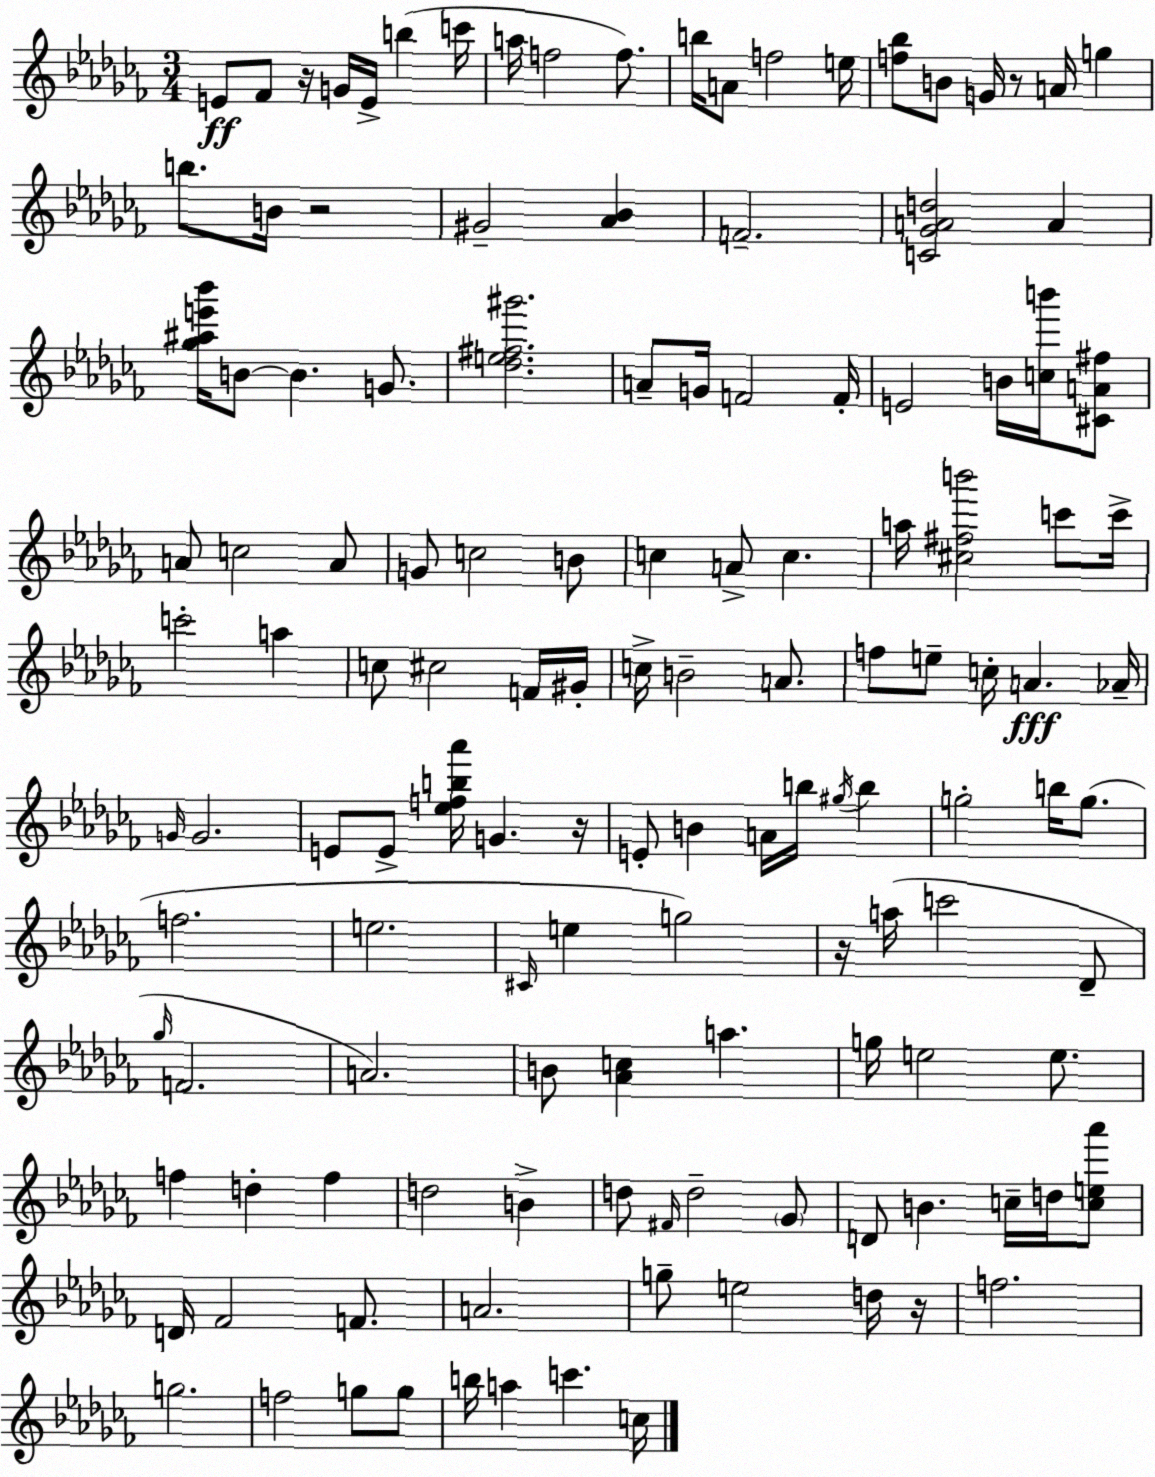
X:1
T:
M:3/4
L:1/8
K:Abm
!ff!=E F z/2 =G/2 !accent!=E/2 (=b2 =c'/2 | =a/2 =f4 =f3/2) | =b/2 =A =f4 =e/2 | [=fb] =B =G/2 z =A/2 =g2 |
=b3/2 =B/2 z4 | !tenuto!^G4 [AB]2 | !tenuto!=F6 | [=CG=A=d]4 =A2 |
[g^a=e'b']/2 =B- =B3 =G3/2 | [d=e^f^g']6 | !tenuto!=A =G/2 =F4 .=F/2 | =E4 =B/2 [=c=b']/2 [^C=A^f] |
=A =c4 =A | =G =c4 =B | =c2 !accent!=A =c3 | =a/2 [^c^f=b']4 =c' !accent!=c'/2 |
.=c'4 =a2 | =c ^c4 =F/2 .^G/2 | !accent!=c/2 !tenuto!=B4 =A3/2 | =f !tenuto!=e .=c/2 !fff!=A3 !tenuto!_A/2 |
{=G/2} =G6 | =E !accent!=E [_e=f=ba']/2 =G3 z/2 | .=E =B2 =A/2 =b/2 {/^g/2} =b2 | .=g4 =b/2 (=g3/2 |
=f6 | =e6 | {^C/2} =e2 =g4) | z/2 (=a/2 =c'4 !tenuto!D |
{g/2} =F6 | =A6) | =B [A=c]2 =a3 | =g/2 =e4 =e3/2 |
=f2 .=d2 =f2 | =d4 !accent!=B2 | =d {^F/2} !tenuto!=d4 G | =D =B3 !tenuto!=c/2 =d/2 [=c=ea'] |
=D/2 F4 =F3/2 | =A6 | !tenuto!=g =e4 =d/2 z/2 | =f6 |
=g6 | =f4 =g =g | =b/2 =a2 =c'3 =c/2 |]